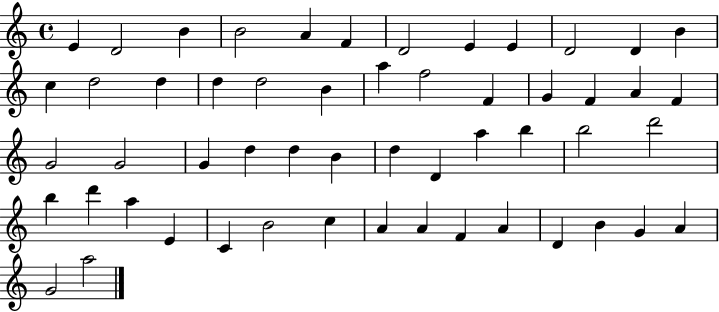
X:1
T:
M:C
L:1/8
K:C
E2 D4 B2 | B4 A2 F2 | D4 E2 E2 | D4 D2 B2 |
c2 d4 d2 | d2 d4 B2 | a2 f4 F2 | G2 F2 A2 F2 |
G4 G4 | G2 d2 d2 B2 | d2 D2 a2 b2 | b4 d'4 |
b2 d'2 a2 E2 | C2 B4 c2 | A2 A2 F2 A2 | D2 B2 G2 A2 |
G4 a4 |]